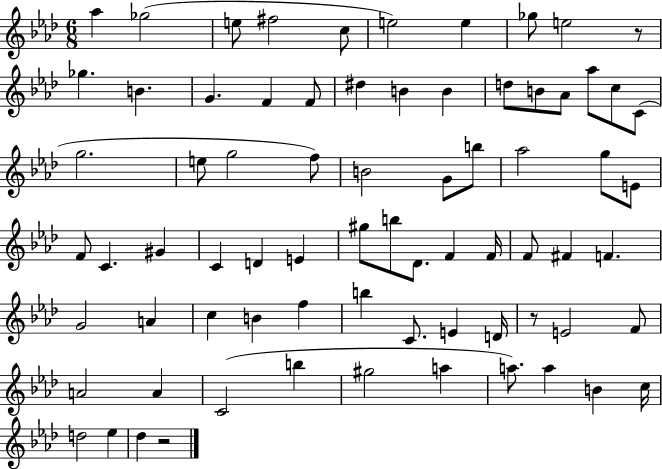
X:1
T:
M:6/8
L:1/8
K:Ab
a2 (_g4 | =e ^f4 c | =e4) =e2 | _g =e4 z |
_g3 =B3 | G3 F2 F | ^d2 =B2 =B2 | =d =B A a c (C |
g6 | =e g4 f) | =B4 G =b | a4 g =E |
F C3 ^G2 | C2 =D2 =E2 | ^g =b D3/2 F2 F/2 | F ^F2 =F3 |
G4 =A2 | c2 =B2 f2 | =b2 C3/2 =E2 =D/2 | z =E4 F |
=A4 =A2 | (C4 =b2 | ^g4 =a2 | =a3/2) =a2 =B2 c/2 |
=d4 e2 | d2 z4 |]